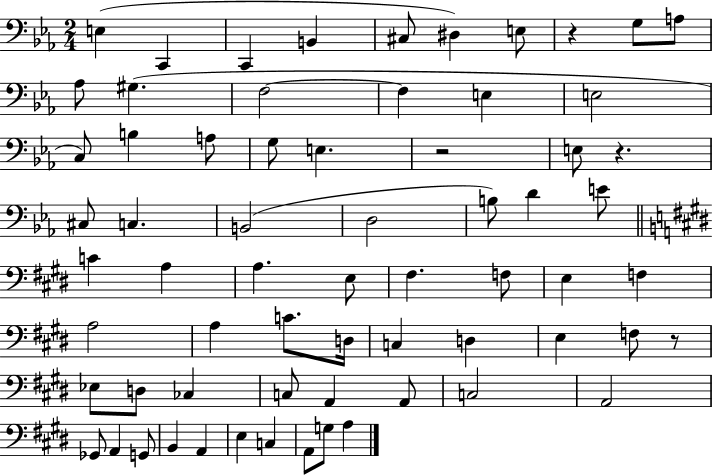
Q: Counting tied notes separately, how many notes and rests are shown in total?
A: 66